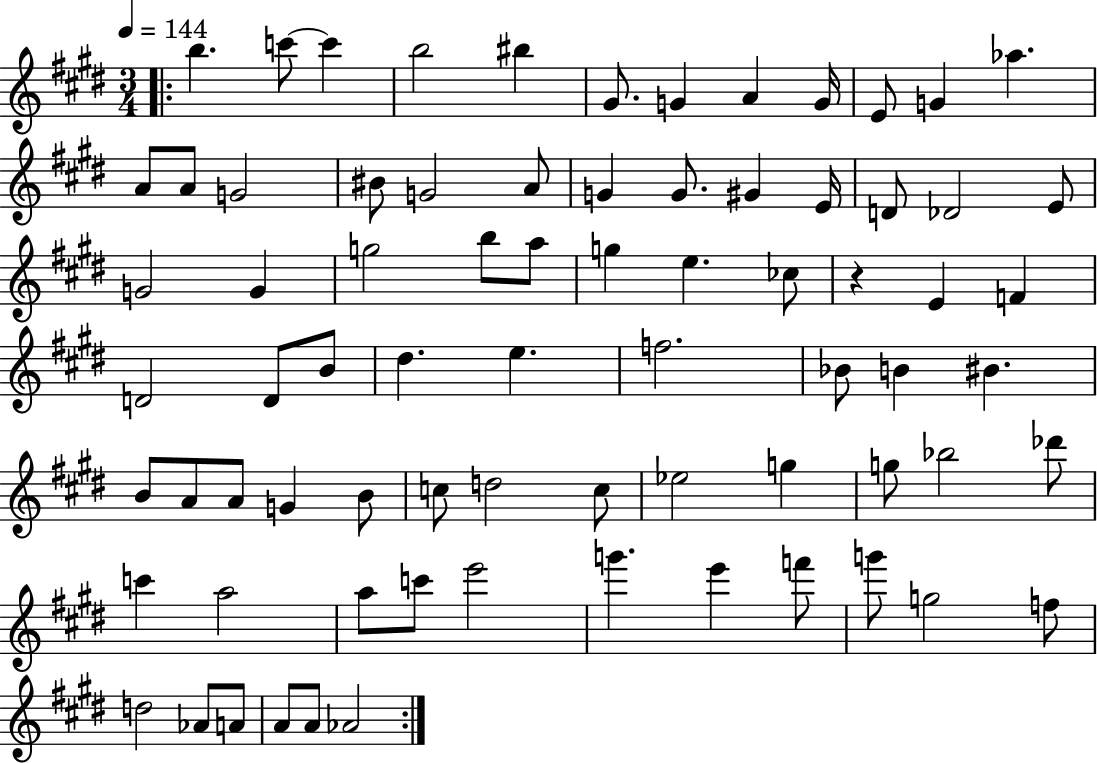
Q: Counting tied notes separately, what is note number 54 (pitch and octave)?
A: G5